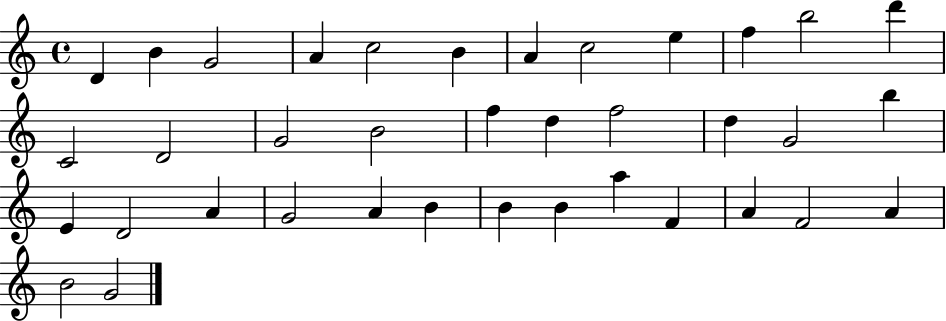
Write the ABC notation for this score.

X:1
T:
M:C
L:1/8
K:C
D2 B2 G4 | A2 c4 B2 | A2 c4 e2 | f2 b4 d'2 |
C4 D4 | G4 B4 | f2 d2 f4 | d2 G4 b2 |
E2 D4 A2 | G4 A2 B2 | B2 B2 a2 F2 | A2 F4 A2 |
B4 G4 |]